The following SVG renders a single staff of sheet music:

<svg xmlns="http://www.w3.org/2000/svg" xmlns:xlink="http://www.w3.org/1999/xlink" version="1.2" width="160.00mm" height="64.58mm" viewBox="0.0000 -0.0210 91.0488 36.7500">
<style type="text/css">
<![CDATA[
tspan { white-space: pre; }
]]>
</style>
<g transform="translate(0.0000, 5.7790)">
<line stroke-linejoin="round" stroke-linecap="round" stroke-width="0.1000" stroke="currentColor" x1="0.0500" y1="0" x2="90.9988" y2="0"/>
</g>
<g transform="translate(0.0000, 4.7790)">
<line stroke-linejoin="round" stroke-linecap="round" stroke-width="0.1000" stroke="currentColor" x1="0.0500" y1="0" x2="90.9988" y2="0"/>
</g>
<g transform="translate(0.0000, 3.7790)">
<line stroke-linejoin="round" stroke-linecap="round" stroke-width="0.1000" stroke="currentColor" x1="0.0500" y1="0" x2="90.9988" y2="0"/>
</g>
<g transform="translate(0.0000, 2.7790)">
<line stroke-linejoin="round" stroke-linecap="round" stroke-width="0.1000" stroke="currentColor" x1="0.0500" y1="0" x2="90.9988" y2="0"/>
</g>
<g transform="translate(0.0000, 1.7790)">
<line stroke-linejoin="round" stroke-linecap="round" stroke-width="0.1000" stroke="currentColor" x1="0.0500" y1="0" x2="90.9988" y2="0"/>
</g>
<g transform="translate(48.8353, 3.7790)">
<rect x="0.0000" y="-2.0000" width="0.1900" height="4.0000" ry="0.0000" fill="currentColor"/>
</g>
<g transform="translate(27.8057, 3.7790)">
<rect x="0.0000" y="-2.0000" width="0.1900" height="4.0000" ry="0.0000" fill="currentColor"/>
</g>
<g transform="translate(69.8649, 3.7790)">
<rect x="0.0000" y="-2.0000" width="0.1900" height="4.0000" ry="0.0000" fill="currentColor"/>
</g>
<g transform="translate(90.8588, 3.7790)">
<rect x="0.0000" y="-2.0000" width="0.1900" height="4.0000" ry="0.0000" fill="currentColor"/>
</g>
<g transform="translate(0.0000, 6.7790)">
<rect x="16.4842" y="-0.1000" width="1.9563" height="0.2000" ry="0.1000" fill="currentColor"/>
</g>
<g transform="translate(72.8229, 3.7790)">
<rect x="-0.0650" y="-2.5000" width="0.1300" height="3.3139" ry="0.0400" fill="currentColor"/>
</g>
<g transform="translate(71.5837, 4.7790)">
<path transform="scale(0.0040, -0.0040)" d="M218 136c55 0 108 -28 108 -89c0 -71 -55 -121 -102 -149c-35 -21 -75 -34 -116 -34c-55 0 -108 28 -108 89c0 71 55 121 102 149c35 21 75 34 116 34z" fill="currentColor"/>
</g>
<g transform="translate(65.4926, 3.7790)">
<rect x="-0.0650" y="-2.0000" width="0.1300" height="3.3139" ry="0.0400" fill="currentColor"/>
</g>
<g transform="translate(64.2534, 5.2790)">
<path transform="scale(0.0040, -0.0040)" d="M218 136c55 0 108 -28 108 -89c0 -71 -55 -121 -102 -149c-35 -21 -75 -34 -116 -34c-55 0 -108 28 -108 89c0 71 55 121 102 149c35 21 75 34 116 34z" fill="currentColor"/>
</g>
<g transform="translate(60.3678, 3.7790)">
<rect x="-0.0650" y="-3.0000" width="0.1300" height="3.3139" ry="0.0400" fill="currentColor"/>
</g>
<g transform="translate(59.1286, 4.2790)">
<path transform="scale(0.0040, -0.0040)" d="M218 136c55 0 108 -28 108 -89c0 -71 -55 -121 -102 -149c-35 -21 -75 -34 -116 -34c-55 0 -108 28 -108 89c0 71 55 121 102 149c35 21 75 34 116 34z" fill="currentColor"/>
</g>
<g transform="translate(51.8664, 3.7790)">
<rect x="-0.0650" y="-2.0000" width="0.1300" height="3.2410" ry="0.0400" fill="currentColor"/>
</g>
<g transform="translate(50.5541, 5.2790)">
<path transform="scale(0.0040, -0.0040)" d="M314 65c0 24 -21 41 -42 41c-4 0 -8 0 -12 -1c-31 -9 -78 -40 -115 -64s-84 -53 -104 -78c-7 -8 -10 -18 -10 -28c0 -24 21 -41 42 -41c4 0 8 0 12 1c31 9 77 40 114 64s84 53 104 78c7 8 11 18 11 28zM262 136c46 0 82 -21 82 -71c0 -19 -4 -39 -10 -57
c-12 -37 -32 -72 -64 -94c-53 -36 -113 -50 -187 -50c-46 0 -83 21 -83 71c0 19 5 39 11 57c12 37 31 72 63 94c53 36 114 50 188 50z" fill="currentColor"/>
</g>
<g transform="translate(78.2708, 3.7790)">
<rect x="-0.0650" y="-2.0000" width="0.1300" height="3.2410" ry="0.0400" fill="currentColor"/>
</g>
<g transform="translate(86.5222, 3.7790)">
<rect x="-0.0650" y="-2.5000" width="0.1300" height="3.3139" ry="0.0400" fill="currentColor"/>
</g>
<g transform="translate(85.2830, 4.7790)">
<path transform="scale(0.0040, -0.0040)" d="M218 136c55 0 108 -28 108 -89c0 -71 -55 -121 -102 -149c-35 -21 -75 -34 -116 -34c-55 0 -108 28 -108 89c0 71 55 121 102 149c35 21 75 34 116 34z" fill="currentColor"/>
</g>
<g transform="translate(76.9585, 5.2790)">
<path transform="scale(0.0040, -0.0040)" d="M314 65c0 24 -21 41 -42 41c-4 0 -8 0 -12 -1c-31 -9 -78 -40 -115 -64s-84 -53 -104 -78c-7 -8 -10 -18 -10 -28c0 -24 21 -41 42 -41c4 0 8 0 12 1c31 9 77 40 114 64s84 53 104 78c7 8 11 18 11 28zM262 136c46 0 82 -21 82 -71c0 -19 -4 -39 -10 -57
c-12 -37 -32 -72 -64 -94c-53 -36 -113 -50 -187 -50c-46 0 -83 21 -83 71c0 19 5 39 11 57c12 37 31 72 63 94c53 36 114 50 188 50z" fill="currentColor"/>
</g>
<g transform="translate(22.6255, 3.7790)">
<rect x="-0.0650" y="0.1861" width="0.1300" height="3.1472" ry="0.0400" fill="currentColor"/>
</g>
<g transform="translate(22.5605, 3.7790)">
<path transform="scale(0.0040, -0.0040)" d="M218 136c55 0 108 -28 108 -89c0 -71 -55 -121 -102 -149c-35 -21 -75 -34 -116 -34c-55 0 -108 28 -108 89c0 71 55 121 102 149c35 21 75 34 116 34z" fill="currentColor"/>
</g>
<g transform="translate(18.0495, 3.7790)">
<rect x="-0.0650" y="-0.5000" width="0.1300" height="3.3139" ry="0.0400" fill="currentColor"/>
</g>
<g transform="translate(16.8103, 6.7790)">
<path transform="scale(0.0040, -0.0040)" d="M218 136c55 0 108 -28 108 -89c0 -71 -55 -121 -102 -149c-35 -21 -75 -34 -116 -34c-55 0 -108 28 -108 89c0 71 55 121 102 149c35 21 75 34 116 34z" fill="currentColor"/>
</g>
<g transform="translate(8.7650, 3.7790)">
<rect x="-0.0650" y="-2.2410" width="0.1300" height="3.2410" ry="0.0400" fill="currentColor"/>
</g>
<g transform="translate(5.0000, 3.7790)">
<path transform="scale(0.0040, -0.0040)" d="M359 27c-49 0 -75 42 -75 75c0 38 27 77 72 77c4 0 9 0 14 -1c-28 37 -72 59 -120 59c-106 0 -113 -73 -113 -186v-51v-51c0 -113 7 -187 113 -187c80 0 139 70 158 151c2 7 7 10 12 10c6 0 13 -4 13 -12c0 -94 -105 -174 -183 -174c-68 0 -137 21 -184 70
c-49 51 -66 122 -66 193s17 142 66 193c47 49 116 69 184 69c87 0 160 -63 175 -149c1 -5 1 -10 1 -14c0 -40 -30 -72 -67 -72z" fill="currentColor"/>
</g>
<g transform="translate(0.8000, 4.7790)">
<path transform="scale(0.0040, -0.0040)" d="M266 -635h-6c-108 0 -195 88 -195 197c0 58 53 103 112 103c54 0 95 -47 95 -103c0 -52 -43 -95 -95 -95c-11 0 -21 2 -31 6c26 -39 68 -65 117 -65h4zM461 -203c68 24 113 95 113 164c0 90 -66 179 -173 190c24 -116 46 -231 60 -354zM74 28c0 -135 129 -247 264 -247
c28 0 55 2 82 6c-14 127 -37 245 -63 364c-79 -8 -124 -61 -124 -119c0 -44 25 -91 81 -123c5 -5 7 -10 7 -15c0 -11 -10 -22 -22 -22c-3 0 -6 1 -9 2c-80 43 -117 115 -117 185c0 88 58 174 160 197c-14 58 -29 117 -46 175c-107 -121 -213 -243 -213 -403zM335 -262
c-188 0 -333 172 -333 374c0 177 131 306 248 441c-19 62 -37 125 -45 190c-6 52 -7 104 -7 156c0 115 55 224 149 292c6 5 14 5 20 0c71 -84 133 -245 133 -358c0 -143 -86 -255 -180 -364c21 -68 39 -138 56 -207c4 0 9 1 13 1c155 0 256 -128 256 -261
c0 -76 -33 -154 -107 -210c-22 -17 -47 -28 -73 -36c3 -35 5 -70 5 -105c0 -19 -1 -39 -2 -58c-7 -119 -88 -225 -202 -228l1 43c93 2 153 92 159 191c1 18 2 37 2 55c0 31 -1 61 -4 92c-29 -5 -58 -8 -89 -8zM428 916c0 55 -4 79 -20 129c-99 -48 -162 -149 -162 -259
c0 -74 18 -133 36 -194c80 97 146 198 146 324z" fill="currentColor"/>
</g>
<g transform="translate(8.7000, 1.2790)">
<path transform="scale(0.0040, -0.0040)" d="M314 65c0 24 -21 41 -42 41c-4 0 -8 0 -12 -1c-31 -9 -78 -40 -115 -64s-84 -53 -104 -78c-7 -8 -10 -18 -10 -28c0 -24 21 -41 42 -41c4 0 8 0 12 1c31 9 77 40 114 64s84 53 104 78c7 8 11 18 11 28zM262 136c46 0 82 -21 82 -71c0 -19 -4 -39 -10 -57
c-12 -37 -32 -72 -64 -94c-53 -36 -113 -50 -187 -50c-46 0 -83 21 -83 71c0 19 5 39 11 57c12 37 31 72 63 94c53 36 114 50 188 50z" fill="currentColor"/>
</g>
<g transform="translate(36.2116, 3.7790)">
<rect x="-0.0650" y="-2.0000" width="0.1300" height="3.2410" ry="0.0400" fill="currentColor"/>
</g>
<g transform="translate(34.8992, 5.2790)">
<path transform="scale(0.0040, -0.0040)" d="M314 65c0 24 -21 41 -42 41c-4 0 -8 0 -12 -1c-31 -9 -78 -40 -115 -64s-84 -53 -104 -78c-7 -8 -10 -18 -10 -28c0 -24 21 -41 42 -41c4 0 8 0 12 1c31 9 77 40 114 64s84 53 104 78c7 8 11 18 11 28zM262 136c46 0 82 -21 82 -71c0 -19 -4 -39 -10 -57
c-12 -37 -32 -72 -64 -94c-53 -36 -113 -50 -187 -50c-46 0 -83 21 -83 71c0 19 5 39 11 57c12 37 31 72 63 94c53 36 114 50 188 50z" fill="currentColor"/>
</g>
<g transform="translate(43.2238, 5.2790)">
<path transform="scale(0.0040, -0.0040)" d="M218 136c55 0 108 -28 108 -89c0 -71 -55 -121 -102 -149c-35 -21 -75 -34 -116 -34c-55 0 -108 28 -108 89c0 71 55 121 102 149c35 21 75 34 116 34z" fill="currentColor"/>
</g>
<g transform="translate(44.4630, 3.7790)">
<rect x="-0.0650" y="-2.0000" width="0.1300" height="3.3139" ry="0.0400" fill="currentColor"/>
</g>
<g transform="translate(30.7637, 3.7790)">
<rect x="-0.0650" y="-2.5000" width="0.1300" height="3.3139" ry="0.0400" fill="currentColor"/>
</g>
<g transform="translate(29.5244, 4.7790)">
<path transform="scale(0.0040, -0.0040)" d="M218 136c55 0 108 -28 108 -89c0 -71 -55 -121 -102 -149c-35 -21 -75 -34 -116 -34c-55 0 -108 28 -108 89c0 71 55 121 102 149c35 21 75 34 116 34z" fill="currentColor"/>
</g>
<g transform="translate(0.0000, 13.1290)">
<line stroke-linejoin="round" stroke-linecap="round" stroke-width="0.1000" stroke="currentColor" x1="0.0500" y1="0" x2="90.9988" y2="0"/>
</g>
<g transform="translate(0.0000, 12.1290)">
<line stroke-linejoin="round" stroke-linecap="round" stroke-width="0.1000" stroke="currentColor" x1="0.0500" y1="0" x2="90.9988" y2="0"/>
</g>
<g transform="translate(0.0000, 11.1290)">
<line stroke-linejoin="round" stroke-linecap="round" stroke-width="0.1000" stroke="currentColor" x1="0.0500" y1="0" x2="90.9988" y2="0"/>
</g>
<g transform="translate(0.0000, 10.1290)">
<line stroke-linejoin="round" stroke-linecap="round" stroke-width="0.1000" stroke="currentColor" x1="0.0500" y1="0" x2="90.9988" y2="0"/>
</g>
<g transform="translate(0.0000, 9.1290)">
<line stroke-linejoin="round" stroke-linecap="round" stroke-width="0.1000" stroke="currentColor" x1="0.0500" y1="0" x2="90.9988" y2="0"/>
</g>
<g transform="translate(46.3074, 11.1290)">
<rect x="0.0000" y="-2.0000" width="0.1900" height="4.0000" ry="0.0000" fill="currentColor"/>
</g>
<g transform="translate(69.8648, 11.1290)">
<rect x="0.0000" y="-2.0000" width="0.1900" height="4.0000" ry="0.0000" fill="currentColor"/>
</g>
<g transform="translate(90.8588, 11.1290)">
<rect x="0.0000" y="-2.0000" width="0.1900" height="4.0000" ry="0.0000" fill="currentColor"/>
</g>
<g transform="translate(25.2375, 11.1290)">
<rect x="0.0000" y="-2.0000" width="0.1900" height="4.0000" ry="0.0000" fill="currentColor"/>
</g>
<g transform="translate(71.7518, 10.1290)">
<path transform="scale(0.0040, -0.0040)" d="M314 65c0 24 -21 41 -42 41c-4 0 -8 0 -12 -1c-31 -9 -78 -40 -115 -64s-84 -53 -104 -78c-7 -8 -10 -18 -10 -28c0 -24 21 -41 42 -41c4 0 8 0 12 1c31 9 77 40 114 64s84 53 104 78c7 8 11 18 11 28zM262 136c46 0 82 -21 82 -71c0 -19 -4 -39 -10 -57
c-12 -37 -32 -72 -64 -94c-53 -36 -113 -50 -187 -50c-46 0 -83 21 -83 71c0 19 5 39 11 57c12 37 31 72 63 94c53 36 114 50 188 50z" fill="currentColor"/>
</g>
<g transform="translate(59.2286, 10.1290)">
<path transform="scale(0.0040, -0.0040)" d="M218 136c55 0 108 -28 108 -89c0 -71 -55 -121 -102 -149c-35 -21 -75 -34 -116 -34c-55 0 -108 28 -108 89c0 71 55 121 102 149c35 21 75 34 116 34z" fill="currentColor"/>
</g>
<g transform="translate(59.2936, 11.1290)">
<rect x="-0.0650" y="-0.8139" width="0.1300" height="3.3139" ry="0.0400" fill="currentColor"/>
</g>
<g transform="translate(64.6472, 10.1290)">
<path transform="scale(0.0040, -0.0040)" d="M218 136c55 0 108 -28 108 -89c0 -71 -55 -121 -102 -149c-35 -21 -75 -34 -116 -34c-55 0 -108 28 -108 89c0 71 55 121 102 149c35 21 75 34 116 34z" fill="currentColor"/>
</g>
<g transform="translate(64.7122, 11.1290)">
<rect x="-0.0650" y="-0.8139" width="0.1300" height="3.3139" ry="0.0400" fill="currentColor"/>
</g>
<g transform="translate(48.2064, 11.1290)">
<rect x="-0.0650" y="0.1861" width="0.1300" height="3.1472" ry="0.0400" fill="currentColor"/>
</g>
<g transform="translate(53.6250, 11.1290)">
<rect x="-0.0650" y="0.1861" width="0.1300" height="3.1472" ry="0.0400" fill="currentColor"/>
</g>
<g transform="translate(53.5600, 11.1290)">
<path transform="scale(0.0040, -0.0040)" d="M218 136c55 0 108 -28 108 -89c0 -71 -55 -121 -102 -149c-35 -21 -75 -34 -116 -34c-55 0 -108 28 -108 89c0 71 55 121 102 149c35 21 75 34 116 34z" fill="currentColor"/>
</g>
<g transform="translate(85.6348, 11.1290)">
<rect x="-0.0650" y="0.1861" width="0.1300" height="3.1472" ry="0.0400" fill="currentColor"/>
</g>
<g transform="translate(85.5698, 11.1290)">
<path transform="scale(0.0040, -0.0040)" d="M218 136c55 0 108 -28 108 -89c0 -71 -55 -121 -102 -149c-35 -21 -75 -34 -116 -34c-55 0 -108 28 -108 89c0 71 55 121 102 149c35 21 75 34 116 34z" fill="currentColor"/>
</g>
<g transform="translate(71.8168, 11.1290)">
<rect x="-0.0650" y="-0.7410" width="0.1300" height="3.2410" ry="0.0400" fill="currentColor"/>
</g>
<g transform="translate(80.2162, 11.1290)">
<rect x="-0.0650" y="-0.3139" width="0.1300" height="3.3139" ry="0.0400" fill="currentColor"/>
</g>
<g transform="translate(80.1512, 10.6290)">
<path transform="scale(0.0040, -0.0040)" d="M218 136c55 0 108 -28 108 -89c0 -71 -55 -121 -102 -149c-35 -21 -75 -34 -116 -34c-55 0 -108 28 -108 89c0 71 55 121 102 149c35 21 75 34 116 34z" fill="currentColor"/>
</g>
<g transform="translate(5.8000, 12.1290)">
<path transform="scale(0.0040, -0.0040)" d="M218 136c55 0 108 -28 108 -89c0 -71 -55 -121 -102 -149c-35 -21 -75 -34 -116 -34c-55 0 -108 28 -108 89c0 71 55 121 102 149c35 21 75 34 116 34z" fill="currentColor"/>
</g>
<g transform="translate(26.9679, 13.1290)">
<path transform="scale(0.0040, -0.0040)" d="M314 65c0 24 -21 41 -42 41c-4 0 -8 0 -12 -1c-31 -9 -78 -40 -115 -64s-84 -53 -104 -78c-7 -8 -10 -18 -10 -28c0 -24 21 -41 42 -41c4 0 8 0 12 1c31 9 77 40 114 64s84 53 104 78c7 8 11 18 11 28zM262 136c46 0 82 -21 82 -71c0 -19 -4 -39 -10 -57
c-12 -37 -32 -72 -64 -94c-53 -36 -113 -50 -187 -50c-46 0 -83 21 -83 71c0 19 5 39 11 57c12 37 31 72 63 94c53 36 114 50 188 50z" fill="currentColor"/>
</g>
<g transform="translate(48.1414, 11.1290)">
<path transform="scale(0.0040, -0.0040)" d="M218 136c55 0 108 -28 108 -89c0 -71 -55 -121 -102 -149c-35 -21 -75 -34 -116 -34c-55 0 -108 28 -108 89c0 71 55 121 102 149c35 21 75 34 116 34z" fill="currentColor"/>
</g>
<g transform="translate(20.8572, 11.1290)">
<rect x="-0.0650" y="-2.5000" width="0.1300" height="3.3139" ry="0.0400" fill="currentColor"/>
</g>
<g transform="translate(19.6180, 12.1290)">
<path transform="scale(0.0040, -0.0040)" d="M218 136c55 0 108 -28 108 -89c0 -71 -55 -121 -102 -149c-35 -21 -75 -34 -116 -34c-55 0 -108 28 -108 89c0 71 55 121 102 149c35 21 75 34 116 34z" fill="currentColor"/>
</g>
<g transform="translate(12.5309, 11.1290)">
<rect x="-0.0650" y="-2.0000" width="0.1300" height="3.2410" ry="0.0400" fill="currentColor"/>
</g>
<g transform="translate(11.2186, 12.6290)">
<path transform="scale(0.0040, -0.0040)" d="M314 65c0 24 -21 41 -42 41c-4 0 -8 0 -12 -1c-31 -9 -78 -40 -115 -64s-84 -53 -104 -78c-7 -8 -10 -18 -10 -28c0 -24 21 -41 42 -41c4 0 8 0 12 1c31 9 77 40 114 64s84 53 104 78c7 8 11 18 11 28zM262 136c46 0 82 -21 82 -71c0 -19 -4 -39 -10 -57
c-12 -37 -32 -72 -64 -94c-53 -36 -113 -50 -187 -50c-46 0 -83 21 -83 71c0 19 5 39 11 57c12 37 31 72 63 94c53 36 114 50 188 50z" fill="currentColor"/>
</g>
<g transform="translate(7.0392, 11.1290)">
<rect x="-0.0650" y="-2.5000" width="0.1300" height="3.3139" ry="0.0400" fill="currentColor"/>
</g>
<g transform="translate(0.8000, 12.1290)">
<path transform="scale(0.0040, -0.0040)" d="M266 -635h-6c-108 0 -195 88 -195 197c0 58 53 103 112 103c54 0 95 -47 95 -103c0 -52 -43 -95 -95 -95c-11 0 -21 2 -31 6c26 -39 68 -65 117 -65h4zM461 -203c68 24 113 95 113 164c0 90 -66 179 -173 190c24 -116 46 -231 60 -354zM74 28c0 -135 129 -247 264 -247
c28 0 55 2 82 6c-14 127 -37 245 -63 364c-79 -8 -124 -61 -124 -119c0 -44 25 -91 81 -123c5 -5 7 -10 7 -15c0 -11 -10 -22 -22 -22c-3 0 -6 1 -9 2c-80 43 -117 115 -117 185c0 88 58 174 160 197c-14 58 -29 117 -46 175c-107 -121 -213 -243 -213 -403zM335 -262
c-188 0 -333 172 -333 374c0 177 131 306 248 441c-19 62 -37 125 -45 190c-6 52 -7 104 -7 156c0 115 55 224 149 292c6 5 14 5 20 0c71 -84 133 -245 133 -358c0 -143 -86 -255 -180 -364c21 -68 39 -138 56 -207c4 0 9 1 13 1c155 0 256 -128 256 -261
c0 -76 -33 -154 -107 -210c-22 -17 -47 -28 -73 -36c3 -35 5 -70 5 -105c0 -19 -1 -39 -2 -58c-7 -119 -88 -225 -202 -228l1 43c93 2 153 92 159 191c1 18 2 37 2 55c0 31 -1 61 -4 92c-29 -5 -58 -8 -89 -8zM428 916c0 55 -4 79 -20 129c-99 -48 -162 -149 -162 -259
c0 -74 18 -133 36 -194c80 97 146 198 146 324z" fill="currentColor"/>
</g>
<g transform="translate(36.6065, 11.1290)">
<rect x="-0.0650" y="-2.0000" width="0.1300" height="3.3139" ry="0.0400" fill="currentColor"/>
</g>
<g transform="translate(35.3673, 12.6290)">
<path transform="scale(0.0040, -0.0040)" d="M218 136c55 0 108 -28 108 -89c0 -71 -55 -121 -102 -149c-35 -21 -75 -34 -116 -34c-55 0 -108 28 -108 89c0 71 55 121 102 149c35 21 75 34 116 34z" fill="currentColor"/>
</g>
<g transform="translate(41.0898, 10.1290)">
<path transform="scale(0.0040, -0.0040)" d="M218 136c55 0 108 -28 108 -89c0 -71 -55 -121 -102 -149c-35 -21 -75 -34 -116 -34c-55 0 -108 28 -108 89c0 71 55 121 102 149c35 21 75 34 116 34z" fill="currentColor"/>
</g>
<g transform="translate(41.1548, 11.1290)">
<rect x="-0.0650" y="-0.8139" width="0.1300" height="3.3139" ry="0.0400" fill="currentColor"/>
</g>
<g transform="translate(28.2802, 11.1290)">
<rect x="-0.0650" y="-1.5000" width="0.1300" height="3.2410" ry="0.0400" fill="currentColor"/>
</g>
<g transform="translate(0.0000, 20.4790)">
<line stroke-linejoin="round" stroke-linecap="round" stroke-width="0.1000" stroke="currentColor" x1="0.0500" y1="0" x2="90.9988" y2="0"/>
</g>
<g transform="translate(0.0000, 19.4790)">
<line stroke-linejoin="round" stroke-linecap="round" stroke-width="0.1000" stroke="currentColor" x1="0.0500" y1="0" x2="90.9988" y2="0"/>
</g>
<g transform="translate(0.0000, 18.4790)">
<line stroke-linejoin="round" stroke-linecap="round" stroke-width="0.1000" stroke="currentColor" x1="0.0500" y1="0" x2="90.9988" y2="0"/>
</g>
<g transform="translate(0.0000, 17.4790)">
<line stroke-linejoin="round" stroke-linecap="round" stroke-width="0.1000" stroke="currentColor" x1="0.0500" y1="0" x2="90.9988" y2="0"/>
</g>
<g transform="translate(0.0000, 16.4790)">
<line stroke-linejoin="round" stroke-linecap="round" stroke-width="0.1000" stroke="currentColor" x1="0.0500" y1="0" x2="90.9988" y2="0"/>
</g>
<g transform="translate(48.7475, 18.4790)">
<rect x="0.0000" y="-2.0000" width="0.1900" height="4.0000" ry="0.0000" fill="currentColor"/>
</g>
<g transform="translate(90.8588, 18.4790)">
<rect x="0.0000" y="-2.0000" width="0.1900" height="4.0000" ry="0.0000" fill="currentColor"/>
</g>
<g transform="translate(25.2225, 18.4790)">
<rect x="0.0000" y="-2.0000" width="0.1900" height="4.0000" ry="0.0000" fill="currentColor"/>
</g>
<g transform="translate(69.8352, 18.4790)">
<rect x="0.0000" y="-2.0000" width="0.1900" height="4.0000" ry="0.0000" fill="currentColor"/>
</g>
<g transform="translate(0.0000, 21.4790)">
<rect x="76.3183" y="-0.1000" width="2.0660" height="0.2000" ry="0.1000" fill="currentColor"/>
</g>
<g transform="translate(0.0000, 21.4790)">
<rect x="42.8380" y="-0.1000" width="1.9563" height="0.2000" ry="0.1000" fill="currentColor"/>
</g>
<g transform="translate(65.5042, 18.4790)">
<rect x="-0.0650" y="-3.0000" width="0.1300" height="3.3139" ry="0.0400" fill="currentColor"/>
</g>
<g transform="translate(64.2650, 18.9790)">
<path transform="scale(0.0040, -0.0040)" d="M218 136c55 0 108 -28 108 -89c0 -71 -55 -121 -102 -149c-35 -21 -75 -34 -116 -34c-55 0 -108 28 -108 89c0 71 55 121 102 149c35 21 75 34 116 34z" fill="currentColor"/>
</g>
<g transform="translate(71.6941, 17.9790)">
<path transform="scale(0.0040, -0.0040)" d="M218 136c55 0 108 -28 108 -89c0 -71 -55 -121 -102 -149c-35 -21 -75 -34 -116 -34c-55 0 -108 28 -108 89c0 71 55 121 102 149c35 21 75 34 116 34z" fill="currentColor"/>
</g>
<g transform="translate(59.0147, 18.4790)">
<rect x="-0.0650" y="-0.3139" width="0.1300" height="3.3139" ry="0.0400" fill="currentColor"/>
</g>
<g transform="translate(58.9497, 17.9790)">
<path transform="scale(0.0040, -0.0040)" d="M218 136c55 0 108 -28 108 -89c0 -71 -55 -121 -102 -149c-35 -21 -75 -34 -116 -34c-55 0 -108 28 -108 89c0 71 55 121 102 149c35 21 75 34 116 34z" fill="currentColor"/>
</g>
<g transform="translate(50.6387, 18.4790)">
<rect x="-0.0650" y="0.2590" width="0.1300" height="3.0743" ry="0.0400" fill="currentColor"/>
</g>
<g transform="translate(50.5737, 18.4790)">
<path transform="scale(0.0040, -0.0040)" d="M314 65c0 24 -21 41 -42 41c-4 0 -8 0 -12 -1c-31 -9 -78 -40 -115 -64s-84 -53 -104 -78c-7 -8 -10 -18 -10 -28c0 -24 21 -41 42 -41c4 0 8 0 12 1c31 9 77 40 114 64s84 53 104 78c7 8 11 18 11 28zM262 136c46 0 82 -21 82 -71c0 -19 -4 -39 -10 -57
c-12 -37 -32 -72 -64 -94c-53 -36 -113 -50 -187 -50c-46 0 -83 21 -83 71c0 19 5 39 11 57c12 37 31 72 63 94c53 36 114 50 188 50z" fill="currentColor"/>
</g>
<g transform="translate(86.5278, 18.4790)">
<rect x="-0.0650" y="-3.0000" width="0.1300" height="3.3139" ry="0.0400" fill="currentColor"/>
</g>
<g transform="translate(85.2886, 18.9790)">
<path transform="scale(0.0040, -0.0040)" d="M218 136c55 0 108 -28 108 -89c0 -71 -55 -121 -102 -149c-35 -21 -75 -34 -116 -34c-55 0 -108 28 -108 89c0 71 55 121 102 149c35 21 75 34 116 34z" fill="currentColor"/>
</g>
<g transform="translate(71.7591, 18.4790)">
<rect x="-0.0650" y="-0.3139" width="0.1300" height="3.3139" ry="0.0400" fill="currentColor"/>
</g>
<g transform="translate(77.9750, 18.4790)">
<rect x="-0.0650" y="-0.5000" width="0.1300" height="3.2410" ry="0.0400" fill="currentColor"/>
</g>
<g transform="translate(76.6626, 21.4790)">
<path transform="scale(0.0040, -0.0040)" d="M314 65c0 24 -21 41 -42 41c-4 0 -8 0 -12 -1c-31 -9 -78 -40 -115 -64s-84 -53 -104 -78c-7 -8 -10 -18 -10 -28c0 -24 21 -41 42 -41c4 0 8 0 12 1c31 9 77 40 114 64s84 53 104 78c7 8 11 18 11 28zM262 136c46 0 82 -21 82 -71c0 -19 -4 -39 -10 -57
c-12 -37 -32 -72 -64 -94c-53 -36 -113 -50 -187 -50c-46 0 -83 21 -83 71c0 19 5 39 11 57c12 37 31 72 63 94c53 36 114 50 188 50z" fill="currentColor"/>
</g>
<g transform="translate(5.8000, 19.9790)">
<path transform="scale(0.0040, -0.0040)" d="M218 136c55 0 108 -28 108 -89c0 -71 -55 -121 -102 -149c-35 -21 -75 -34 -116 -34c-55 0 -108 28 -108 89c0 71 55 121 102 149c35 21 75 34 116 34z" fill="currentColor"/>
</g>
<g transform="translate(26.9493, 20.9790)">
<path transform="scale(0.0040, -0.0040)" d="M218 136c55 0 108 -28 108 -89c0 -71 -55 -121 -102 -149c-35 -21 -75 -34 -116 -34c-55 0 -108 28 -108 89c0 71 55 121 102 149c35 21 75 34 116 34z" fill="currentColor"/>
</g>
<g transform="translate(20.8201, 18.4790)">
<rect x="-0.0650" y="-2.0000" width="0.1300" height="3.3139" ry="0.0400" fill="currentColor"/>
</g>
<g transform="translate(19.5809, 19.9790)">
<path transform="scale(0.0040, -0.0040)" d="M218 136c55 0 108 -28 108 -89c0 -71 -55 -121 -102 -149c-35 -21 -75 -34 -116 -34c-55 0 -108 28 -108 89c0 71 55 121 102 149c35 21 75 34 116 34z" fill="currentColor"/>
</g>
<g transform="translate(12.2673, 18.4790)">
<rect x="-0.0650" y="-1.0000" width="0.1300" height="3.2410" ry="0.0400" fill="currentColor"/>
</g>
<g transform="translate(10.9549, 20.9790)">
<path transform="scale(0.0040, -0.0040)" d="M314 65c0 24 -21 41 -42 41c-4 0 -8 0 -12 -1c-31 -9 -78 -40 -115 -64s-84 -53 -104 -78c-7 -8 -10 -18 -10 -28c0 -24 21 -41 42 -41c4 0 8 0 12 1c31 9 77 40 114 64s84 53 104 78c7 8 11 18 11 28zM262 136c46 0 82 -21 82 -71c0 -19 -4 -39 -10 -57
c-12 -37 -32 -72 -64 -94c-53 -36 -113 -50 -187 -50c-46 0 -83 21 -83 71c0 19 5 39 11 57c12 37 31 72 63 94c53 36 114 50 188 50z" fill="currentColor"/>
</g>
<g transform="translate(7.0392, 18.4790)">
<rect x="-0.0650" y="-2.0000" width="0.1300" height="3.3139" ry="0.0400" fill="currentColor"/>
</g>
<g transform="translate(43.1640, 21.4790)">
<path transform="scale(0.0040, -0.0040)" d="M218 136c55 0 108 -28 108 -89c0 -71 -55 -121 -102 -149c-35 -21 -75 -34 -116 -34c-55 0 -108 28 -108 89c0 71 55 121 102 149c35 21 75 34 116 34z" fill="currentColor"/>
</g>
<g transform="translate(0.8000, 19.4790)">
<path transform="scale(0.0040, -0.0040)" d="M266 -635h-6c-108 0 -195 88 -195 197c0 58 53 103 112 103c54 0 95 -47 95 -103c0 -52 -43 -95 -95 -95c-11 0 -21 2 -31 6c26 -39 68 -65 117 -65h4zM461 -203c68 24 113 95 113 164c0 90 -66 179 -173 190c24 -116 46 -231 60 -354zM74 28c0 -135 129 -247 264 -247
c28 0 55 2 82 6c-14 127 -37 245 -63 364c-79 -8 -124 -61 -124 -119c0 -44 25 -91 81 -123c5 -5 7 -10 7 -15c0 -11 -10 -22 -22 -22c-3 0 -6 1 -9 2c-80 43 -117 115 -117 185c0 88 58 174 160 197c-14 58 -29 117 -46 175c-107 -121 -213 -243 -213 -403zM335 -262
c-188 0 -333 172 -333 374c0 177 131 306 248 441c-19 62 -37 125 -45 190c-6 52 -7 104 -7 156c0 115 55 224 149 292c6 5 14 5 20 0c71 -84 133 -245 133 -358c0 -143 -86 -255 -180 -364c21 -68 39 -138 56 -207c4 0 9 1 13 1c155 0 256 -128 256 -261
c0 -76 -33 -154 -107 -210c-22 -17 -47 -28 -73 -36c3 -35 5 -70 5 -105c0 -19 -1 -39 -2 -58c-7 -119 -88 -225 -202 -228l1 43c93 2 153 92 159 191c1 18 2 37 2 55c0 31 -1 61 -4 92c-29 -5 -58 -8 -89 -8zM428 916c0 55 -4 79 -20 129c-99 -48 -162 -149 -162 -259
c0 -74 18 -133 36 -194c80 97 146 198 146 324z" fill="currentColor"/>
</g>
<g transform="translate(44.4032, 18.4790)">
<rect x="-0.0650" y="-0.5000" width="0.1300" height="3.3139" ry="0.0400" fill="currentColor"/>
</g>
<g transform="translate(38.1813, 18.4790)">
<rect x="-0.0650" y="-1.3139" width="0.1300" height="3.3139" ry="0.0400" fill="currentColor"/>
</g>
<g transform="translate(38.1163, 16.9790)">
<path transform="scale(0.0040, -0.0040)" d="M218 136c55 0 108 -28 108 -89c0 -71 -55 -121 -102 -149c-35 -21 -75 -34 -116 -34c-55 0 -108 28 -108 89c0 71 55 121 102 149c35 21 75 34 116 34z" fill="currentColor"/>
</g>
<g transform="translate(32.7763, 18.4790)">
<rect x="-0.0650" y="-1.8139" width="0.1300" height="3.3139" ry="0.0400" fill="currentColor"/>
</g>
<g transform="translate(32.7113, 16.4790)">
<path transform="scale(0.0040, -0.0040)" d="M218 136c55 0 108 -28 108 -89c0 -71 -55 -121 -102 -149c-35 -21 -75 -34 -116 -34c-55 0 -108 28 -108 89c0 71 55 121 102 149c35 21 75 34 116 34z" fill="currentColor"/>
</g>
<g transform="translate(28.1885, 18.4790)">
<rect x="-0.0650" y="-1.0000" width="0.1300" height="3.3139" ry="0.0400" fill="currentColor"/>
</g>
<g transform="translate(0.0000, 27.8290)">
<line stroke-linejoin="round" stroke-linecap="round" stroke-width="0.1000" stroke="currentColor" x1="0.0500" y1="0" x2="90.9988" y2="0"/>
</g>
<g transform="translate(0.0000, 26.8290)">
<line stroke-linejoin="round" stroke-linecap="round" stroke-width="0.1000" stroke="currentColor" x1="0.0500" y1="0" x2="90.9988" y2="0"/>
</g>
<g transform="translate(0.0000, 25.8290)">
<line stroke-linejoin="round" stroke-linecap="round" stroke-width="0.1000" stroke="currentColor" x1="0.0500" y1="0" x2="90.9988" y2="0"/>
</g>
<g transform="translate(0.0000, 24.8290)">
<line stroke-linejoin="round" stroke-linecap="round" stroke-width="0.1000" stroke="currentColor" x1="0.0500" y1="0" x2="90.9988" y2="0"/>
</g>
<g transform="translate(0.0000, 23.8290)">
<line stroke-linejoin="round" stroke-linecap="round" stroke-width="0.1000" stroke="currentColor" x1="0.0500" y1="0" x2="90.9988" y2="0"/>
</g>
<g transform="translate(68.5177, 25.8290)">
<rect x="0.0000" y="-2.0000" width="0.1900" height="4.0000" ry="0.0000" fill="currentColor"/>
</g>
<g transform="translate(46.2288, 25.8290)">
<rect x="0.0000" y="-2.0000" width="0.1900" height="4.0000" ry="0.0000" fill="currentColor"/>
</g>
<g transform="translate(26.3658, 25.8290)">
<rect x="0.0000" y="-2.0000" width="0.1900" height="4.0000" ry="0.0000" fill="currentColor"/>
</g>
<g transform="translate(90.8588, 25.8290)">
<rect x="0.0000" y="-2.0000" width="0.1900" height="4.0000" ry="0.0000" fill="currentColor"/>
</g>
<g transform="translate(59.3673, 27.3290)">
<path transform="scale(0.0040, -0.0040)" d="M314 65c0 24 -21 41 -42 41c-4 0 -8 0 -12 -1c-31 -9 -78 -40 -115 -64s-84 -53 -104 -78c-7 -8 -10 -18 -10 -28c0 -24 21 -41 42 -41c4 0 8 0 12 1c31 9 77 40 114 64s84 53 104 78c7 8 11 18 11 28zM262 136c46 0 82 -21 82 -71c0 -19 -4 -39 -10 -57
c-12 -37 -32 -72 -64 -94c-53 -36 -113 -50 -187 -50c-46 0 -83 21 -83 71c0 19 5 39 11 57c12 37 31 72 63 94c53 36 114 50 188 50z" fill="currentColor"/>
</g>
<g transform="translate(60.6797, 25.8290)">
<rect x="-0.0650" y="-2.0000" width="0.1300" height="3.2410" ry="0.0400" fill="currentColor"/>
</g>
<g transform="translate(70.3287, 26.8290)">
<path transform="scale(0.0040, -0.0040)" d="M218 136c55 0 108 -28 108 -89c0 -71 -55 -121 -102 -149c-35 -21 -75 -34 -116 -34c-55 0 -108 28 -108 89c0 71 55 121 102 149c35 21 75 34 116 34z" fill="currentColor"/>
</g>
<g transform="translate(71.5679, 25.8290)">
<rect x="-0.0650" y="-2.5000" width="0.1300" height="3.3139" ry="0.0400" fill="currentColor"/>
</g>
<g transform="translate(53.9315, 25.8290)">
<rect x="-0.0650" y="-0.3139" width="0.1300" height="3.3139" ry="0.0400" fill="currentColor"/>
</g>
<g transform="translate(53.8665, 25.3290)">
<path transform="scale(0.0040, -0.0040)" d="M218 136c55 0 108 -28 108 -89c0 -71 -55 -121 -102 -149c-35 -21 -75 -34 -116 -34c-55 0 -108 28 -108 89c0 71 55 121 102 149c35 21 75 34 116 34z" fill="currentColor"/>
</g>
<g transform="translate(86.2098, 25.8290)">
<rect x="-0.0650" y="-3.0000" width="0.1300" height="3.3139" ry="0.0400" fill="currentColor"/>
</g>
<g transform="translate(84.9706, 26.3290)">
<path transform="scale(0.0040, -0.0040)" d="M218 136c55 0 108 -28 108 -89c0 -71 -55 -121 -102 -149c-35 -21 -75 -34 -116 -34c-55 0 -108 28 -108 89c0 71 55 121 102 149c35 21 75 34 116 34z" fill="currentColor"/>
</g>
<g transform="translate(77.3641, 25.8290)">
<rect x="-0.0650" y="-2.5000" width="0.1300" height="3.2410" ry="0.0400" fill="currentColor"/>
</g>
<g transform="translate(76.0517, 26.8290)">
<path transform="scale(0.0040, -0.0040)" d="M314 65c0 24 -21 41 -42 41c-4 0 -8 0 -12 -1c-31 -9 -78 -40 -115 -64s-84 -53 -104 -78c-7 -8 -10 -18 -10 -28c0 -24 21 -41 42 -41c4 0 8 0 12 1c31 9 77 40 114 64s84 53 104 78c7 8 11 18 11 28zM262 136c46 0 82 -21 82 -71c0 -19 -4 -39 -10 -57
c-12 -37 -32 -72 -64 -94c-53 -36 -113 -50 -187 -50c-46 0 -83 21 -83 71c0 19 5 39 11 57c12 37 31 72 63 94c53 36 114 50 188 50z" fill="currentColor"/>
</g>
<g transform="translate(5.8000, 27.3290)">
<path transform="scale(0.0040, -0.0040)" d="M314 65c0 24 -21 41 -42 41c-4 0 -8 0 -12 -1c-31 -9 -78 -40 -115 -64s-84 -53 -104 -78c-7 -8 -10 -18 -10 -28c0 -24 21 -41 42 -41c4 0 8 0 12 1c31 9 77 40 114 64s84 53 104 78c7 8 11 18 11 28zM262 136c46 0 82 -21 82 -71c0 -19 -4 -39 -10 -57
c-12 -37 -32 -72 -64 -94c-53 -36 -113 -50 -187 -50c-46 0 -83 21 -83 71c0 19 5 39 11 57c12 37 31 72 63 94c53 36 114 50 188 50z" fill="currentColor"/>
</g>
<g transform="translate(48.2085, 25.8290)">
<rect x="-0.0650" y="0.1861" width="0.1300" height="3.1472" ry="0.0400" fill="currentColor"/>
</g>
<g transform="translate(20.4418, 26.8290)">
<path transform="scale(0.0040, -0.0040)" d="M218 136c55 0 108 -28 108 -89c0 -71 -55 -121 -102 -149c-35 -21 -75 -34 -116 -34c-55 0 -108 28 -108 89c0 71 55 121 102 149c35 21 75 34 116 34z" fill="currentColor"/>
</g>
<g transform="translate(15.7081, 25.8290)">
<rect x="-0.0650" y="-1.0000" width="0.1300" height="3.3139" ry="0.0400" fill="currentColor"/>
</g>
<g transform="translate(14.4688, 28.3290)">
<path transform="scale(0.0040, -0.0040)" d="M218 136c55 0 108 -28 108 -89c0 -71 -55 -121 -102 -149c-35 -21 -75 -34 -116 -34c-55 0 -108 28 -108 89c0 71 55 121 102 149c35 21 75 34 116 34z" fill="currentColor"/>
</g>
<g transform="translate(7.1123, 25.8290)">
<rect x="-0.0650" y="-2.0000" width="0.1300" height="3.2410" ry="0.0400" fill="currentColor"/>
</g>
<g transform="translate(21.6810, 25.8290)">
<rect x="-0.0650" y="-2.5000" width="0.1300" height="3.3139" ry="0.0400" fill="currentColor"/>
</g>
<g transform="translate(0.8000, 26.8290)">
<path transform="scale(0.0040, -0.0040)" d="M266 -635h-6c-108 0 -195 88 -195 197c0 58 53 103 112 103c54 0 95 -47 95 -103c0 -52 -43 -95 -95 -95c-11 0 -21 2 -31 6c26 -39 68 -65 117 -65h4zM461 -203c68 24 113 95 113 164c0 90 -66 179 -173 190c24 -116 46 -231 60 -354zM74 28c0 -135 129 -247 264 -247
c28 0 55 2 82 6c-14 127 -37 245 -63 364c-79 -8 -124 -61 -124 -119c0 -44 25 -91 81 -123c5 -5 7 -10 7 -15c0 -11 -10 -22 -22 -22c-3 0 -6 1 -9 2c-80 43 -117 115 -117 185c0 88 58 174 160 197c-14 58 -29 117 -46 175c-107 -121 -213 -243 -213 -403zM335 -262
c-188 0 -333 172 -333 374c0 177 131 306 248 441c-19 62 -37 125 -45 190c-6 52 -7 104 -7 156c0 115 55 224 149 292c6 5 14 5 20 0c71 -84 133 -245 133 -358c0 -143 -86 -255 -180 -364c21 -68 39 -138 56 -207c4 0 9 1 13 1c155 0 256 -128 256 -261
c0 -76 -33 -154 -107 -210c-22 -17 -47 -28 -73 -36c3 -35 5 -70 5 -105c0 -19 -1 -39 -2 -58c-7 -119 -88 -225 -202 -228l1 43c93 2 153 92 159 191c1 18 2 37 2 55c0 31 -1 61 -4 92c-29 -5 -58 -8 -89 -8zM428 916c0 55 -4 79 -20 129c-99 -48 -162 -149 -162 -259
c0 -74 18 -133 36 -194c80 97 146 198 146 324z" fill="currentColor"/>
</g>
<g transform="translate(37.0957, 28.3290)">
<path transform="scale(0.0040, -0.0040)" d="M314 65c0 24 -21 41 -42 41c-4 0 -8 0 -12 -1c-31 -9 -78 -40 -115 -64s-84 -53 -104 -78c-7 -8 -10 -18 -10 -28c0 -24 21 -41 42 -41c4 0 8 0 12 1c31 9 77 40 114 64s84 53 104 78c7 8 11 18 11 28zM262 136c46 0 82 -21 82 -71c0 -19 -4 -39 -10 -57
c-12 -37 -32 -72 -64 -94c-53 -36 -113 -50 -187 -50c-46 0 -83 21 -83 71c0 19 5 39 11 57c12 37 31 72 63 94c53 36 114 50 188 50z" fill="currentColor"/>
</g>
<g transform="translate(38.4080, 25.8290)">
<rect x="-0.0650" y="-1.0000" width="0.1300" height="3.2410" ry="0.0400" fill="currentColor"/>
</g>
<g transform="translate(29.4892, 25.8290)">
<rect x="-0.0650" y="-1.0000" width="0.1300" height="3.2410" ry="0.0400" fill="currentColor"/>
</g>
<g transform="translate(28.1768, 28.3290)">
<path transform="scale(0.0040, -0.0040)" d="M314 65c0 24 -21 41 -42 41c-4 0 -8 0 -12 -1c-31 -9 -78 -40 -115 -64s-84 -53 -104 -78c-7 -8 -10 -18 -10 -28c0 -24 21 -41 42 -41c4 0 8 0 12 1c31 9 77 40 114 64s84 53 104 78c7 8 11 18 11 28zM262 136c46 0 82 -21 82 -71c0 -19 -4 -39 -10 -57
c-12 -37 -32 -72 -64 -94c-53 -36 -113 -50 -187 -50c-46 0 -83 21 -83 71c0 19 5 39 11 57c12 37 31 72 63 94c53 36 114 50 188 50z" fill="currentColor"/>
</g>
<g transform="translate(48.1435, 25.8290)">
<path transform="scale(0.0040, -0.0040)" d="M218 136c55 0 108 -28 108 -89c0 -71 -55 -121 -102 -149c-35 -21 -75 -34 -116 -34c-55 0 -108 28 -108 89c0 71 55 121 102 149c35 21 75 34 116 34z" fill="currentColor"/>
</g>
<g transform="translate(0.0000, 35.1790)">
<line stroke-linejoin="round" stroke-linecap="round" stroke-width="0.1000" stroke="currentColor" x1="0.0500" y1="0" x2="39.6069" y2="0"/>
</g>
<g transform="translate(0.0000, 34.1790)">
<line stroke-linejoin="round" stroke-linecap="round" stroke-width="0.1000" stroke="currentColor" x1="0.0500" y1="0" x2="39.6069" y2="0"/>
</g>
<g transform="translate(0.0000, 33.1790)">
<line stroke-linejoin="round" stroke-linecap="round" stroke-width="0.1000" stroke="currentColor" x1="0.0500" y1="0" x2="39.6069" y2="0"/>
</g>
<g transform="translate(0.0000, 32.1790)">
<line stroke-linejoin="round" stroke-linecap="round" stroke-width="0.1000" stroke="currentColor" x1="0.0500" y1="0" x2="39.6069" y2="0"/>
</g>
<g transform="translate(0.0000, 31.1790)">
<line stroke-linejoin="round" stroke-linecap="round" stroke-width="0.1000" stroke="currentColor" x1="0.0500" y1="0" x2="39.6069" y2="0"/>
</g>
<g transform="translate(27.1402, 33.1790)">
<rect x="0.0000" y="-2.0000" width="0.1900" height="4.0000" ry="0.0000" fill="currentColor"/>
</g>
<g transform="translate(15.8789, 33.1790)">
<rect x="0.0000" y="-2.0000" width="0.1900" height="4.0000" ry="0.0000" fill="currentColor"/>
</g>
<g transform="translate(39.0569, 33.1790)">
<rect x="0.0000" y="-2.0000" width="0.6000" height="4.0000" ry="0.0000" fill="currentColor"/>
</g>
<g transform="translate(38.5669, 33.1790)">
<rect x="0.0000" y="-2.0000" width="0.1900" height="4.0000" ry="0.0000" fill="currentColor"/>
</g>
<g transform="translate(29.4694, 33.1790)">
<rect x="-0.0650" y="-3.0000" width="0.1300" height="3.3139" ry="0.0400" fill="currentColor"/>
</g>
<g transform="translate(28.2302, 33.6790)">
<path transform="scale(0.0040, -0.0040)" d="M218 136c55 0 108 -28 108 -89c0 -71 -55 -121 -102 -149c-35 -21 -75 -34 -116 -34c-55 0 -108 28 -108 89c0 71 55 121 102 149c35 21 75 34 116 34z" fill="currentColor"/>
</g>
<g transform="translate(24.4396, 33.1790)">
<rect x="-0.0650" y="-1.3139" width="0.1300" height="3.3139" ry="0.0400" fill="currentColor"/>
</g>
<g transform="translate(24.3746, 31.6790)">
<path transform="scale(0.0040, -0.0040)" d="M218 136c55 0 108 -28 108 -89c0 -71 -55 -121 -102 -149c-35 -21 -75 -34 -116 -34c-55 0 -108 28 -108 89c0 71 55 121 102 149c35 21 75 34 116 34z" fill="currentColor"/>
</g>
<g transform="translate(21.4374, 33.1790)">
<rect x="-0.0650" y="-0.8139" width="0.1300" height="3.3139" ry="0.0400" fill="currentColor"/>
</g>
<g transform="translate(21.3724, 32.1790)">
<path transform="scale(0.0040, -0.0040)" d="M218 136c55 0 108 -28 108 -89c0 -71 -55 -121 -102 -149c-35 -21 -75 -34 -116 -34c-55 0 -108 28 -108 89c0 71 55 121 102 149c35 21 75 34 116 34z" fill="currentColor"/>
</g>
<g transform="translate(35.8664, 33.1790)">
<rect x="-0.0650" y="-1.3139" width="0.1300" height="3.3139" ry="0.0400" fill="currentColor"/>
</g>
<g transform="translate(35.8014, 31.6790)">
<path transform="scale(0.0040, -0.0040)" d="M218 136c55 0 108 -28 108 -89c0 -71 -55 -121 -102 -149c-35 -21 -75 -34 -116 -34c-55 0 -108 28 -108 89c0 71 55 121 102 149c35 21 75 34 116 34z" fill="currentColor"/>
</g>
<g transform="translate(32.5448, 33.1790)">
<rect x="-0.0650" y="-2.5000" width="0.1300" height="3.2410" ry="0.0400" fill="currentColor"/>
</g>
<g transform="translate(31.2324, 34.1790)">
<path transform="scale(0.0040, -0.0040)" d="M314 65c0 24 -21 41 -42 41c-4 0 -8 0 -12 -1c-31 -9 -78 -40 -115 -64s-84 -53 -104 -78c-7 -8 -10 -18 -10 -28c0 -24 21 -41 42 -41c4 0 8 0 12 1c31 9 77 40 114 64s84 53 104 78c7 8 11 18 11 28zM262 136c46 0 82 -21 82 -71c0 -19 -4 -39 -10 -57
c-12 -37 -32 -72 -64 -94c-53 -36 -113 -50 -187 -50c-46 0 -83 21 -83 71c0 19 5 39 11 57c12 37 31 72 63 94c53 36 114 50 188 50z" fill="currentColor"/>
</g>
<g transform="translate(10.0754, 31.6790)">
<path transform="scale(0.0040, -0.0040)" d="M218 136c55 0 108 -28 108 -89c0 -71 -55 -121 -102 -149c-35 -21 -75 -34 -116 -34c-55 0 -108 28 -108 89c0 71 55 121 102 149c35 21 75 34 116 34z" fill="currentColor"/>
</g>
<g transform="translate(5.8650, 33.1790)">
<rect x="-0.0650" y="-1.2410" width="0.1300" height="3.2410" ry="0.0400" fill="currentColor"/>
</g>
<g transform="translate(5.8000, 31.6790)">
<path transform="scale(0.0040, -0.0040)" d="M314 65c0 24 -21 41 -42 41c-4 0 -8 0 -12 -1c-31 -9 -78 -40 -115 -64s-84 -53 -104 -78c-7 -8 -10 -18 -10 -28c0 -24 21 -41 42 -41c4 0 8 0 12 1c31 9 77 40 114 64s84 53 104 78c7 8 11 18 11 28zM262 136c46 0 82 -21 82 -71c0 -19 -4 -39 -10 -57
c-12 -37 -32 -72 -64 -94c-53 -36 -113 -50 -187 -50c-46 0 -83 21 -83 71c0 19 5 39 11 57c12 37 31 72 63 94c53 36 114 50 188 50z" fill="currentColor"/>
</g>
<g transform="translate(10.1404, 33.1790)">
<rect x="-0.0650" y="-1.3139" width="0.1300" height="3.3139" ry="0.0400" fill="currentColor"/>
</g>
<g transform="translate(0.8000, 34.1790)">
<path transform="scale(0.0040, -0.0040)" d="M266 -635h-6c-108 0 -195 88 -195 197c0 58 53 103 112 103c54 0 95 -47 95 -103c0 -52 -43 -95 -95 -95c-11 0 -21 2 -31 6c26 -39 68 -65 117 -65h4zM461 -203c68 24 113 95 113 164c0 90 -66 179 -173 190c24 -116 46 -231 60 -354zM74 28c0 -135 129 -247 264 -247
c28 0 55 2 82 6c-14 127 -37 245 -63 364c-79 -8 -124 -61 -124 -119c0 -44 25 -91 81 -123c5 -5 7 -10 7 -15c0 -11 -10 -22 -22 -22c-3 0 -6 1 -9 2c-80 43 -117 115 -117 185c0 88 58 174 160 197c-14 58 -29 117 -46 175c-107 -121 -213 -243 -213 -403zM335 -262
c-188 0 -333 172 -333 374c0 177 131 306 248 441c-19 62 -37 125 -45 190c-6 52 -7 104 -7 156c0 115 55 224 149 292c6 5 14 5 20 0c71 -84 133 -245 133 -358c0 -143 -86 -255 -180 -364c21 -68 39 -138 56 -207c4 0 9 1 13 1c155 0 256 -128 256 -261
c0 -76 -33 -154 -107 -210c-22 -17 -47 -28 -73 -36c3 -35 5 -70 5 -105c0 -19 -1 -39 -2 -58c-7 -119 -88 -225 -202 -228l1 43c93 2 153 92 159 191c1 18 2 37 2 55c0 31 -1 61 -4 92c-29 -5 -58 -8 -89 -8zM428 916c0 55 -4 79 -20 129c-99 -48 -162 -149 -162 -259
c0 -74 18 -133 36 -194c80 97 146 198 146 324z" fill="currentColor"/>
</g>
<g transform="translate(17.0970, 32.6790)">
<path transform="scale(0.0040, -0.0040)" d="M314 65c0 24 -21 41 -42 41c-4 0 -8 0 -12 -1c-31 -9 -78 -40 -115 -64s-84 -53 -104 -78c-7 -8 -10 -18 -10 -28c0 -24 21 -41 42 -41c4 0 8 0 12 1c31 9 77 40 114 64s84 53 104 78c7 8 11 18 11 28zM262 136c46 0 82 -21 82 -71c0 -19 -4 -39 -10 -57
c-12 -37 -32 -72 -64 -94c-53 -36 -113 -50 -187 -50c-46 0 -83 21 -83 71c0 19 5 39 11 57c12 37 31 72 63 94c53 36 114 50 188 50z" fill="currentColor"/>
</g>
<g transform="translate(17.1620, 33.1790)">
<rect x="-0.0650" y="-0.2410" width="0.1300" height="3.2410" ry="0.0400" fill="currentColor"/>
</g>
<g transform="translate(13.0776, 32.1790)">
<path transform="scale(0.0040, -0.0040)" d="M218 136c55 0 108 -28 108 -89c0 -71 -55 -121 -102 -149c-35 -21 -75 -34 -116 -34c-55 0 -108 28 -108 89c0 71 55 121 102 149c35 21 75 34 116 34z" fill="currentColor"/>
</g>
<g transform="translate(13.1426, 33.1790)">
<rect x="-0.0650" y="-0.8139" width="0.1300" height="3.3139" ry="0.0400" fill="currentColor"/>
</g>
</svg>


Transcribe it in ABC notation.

X:1
T:
M:C
L:1/8
K:C
g4 C2 B2 | G2 F4 F2 | F4 A2 F2 | G2 F4 G2 |
G2 F4 G2 | E4 F2 d2 | B2 B2 d2 d2 | d4 c2 B2 |
F2 D4 F2 | D2 f2 e2 C2 | B4 c2 A2 | c2 C4 A2 |
F4 D2 G2 | D4 D4 | B2 c2 F4 | G2 G4 A2 |
e4 e2 d2 | c4 d2 e2 | A2 G4 e2 |]